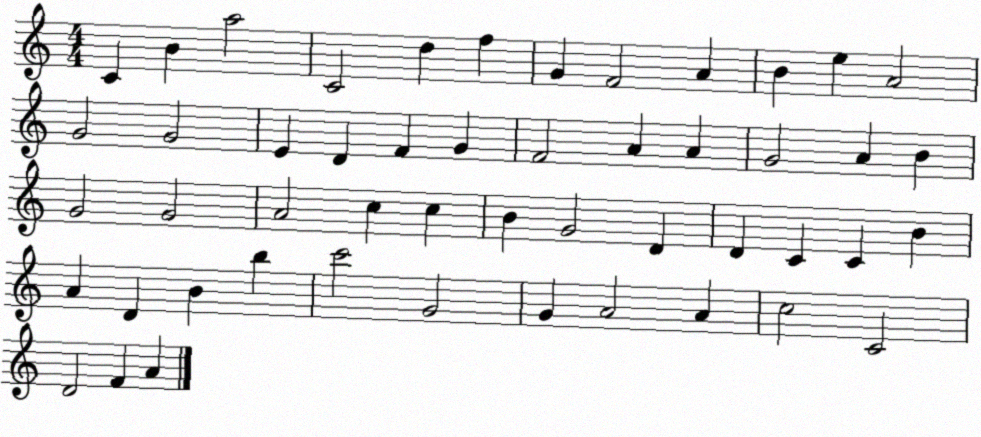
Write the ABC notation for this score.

X:1
T:
M:4/4
L:1/8
K:C
C2 B2 a4 | C4 d2 f2 | G2 F4 A2 | B2 e2 A4 |
G4 G4 | E2 D2 F2 G2 | F4 A2 A2 | G4 A2 B2 |
G4 G4 | A4 c2 c2 | B2 G4 D2 | D2 C2 C2 B2 |
A2 D2 B2 b2 | c'4 G4 | G2 A4 A2 | c4 C4 |
D4 F2 A2 |]